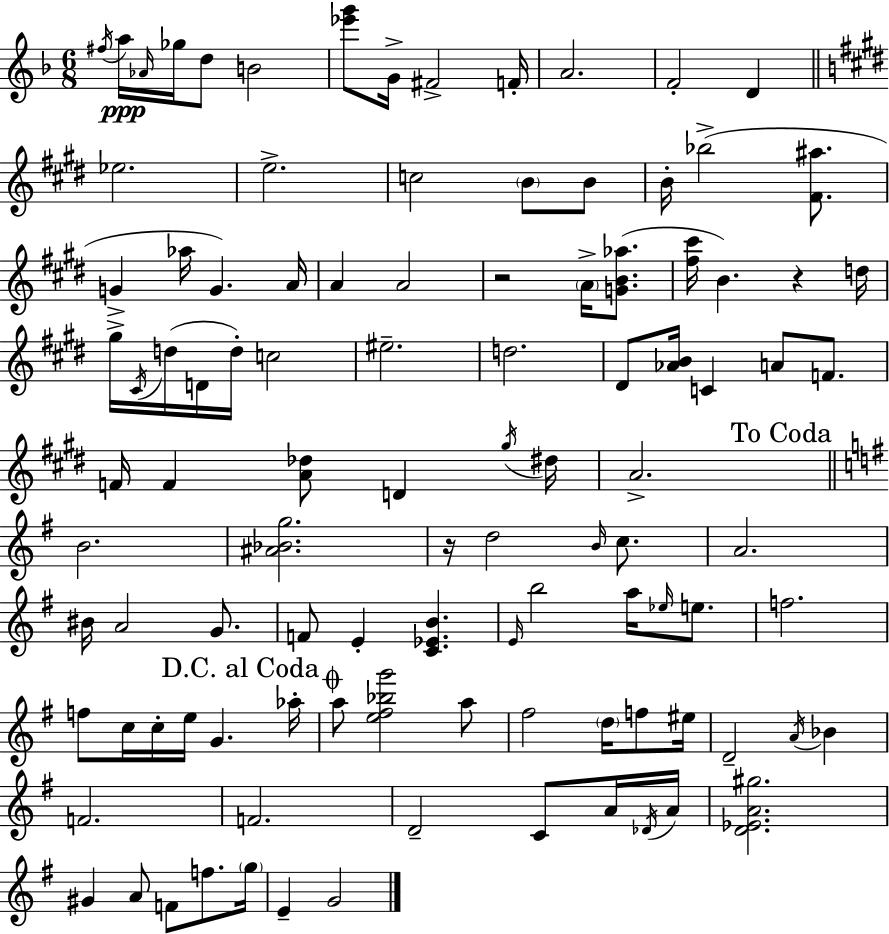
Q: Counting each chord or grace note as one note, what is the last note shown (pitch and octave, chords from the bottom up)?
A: G4